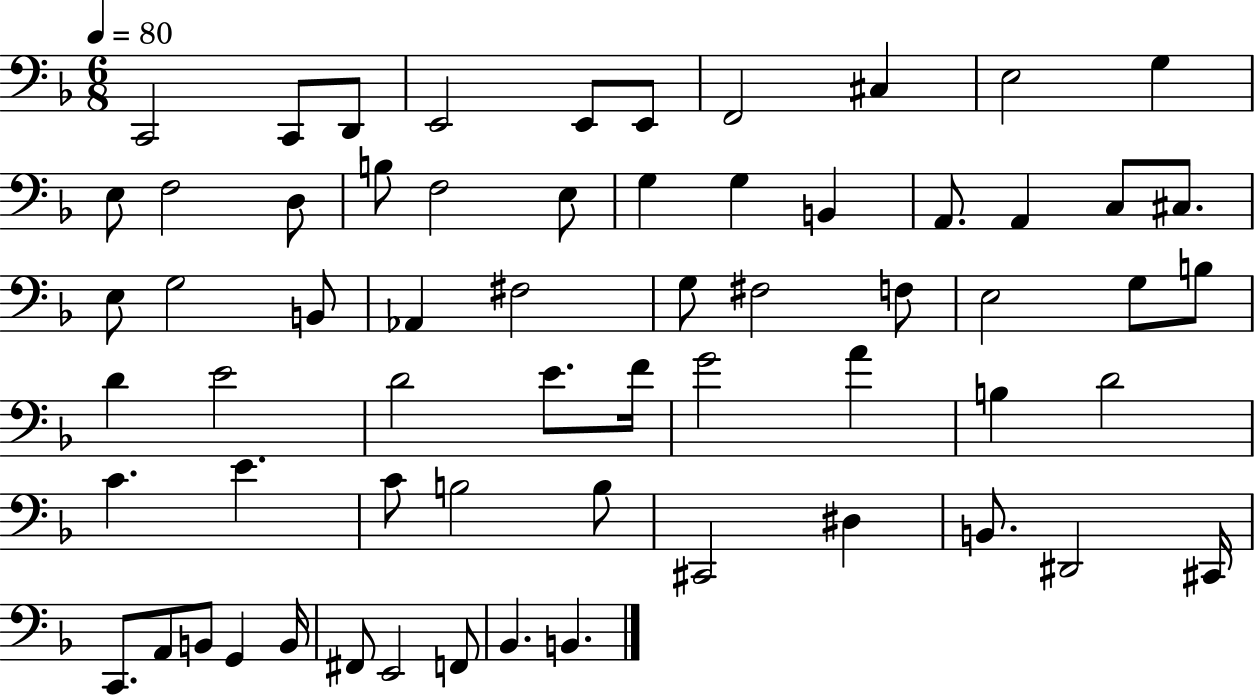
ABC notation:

X:1
T:
M:6/8
L:1/8
Q:1/4=80
K:F clef=bass
C,,4 C,, D,, | E,,4 E,, E,, | F,,4 ^C,2 | E,4 G,2 |
E, F,4 D, | =B, F,4 E, | G,2 G,2 =B,,2 | A,,3/2 A,,2 C, ^C,3/2 |
E, G,4 =B,, | _A,,2 ^F,4 | G, ^F,4 =F, | E,4 G, =B, |
D2 E4 | D4 E3/2 F/2 | G4 A2 | =B,2 D4 |
C3 E3 | C =B,4 =B, | ^C,,4 ^D,2 | =B,,3/2 ^D,,4 ^C,,/2 |
C,,3/2 A,, =B,, G,,2 =B,,/2 | ^F,, E,,4 =F,, | B,,3 =B,,3 |]